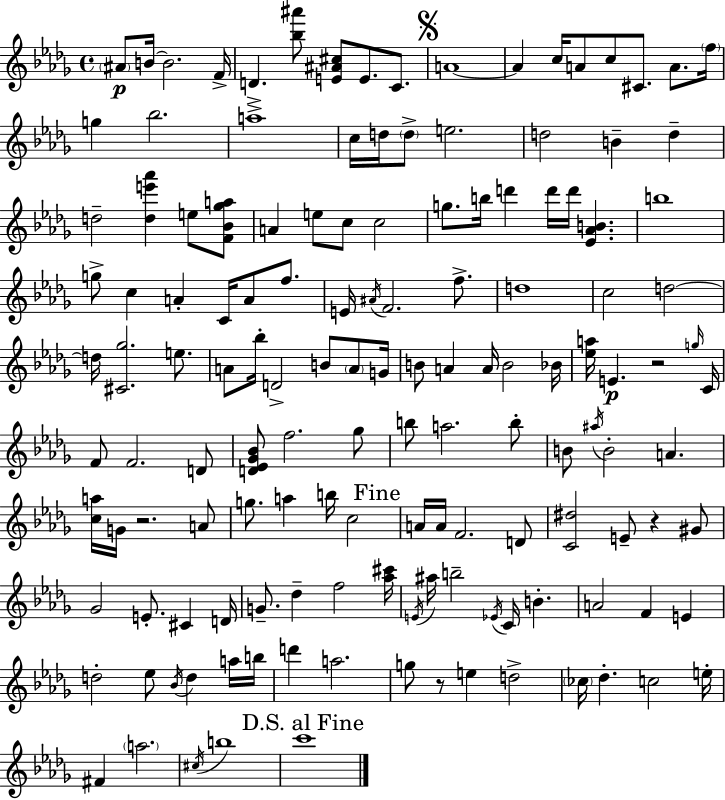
{
  \clef treble
  \time 4/4
  \defaultTimeSignature
  \key bes \minor
  \parenthesize ais'8\p b'16~ b'2. f'16-> | d'4.-> <bes'' ais'''>8 <e' ais' cis''>8 e'8. c'8. | \mark \markup { \musicglyph "scripts.segno" } a'1~ | a'4 c''16 a'8 c''8 cis'8. a'8. \parenthesize f''16 | \break g''4 bes''2. | a''1-> | c''16 d''16 \parenthesize d''8-> e''2. | d''2 b'4-- d''4-- | \break d''2-- <d'' e''' aes'''>4 e''8 <f' bes' ges'' a''>8 | a'4 e''8 c''8 c''2 | g''8. b''16 d'''4 d'''16 d'''16 <ees' aes' b'>4. | b''1 | \break g''8-> c''4 a'4-. c'16 a'8 f''8. | e'16 \acciaccatura { ais'16 } f'2. f''8.-> | d''1 | c''2 d''2~ | \break d''16 <cis' ges''>2. e''8. | a'8 bes''16-. d'2-> b'8 \parenthesize a'8 g'16 | b'8 a'4 a'16 b'2 bes'16 | <ees'' a''>16 e'4.\p r2 \grace { g''16 } c'16 | \break f'8 f'2. d'8 | <d' ees' ges' bes'>8 f''2. ges''8 | b''8 a''2. b''8-. | b'8 \acciaccatura { ais''16 } b'2-. a'4. | \break <c'' a''>16 g'16 r2. a'8 | g''8. a''4 b''16 c''2 | \once \override Score.RehearsalMark.break-visibility = #begin-of-line-invisible \once \override Score.RehearsalMark.self-alignment-X = #RIGHT \mark "Fine" a'16 a'16 f'2. d'8 | <c' dis''>2 e'8-- r4 gis'8 | \break ges'2 e'8.-. cis'4 d'16 | g'8.-- des''4-- f''2 <aes'' cis'''>16 | \acciaccatura { e'16 } ais''16 b''2-- \acciaccatura { ees'16 } c'16 b'4.-. | a'2 f'4 e'4 | \break d''2-. ees''8 \acciaccatura { bes'16 } d''4 a''16 b''16 | d'''4 a''2. | g''8 r8 e''4 d''2-> | \parenthesize ces''16 des''4.-. c''2 e''16-. | \break fis'4 \parenthesize a''2. | \acciaccatura { cis''16 } b''1 | c'''1 | \once \override Score.RehearsalMark.break-visibility = #begin-of-line-invisible \once \override Score.RehearsalMark.self-alignment-X = #RIGHT \mark "D.S. al Fine" \bar "|."
}